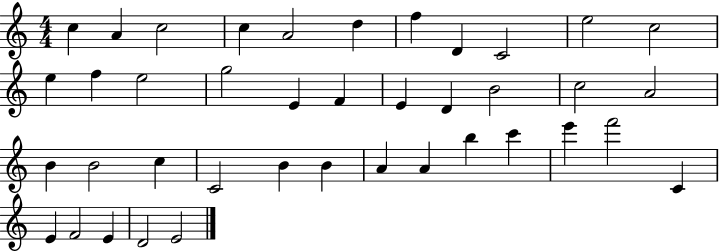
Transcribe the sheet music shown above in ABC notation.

X:1
T:
M:4/4
L:1/8
K:C
c2 A2 c4 | c2 A4 d2 | f2 D2 C4 | e4 c4 |
e2 f2 e4 | g4 E2 F2 | E2 D2 B4 | c4 A4 |
B2 B4 c2 | C4 B2 B2 | A2 A2 b2 c'2 | e'2 f'4 C2 |
E2 F4 E2 | D4 E4 |]